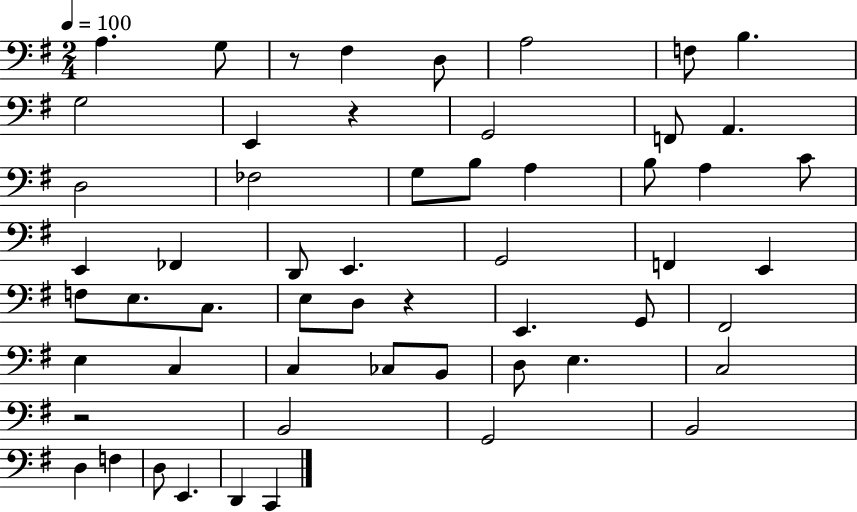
X:1
T:
M:2/4
L:1/8
Q:1/4=100
K:G clef=bass
A,3 G, | z F,2 D, | A,4 | =F, B,3 |
G,4 | E,,2 z2 | G,,4 | =F,, A,,3 |
D,4 | _F,4 | G, B, A,2 | B, A,2 C |
E,,2 _F,,2 | D,, E,,3 | G,,4 | =F,,2 E,,2 |
=F, E,3/2 C,3/2 | E, D, z2 | E,,3 G,, | F,,4 |
E,2 C,2 | C,2 _C, B,, | D, E,3 | C,4 |
z4 | B,,4 | G,,4 | B,,4 |
D,2 =F,2 | D, E,,3 | D,,2 C,,2 |]